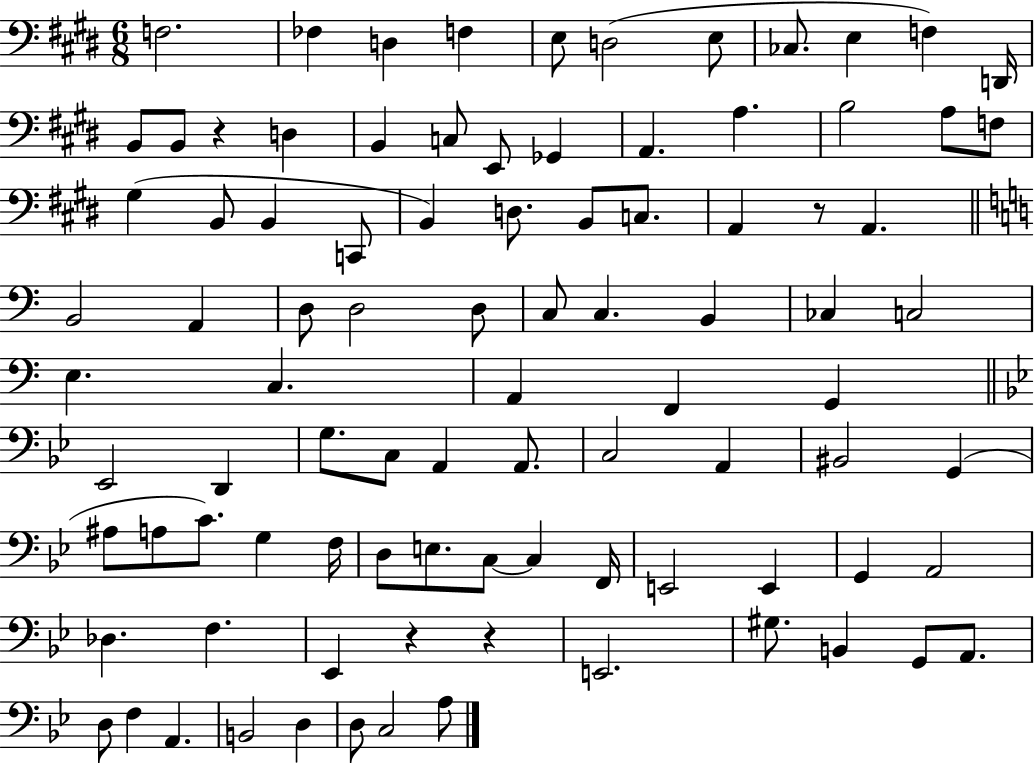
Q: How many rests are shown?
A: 4